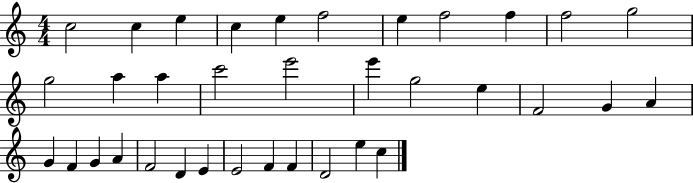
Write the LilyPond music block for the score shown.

{
  \clef treble
  \numericTimeSignature
  \time 4/4
  \key c \major
  c''2 c''4 e''4 | c''4 e''4 f''2 | e''4 f''2 f''4 | f''2 g''2 | \break g''2 a''4 a''4 | c'''2 e'''2 | e'''4 g''2 e''4 | f'2 g'4 a'4 | \break g'4 f'4 g'4 a'4 | f'2 d'4 e'4 | e'2 f'4 f'4 | d'2 e''4 c''4 | \break \bar "|."
}